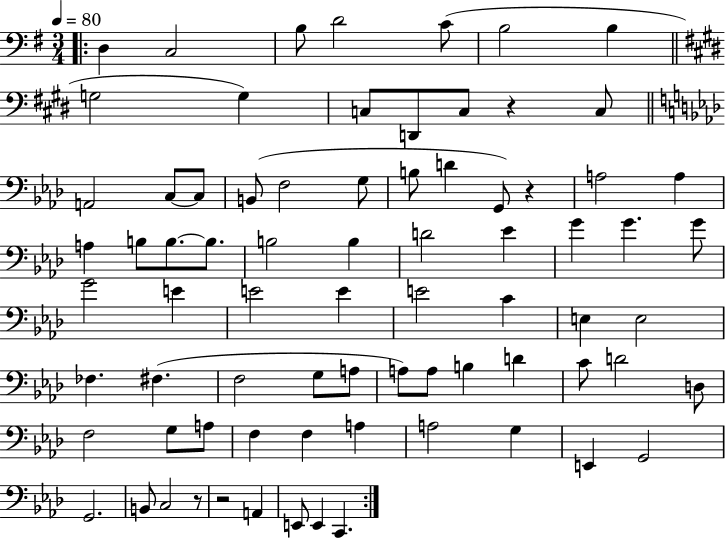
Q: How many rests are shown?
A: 4